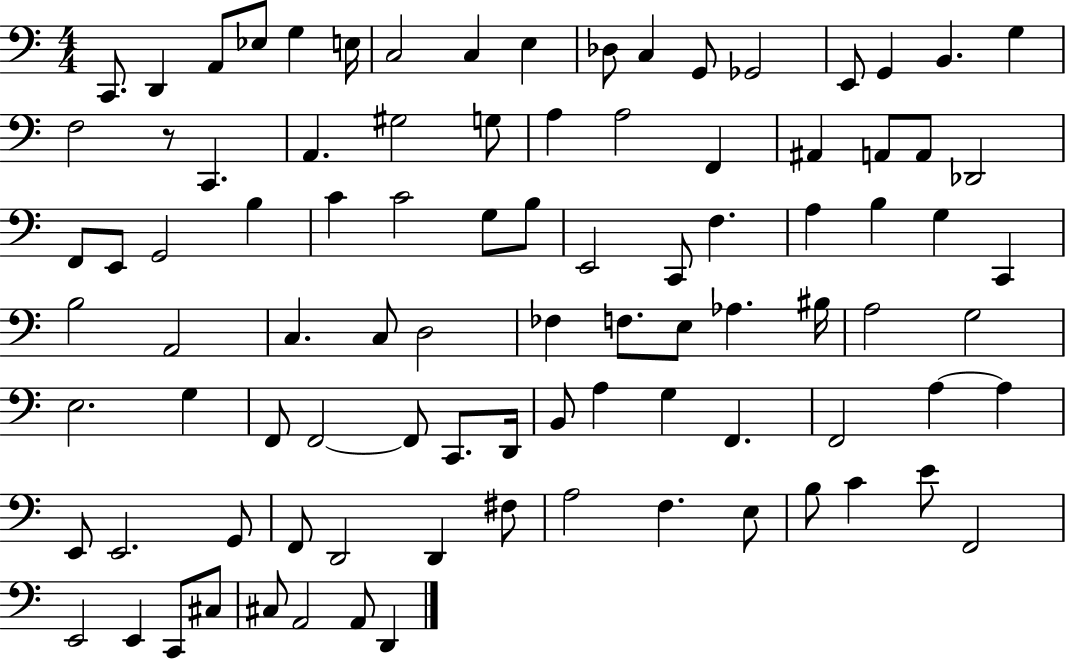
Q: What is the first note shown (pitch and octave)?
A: C2